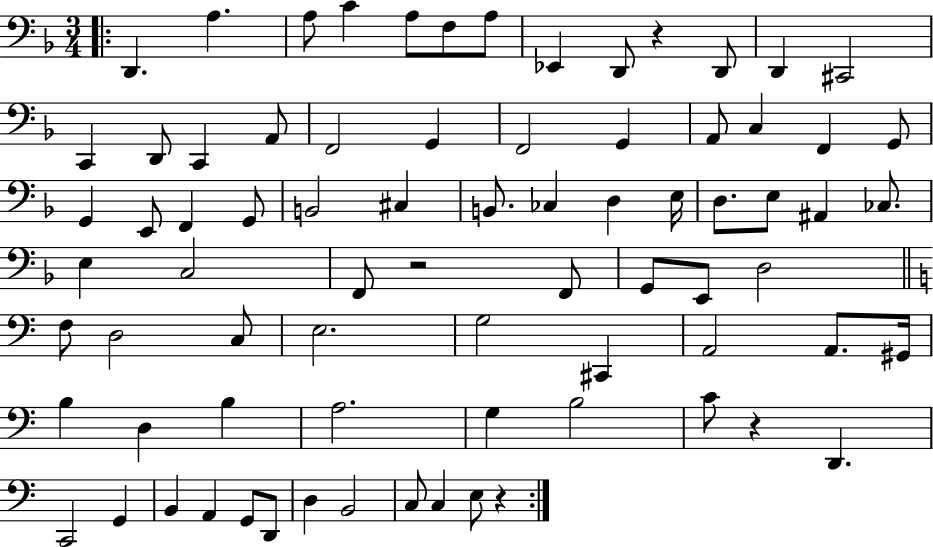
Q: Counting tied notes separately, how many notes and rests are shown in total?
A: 77